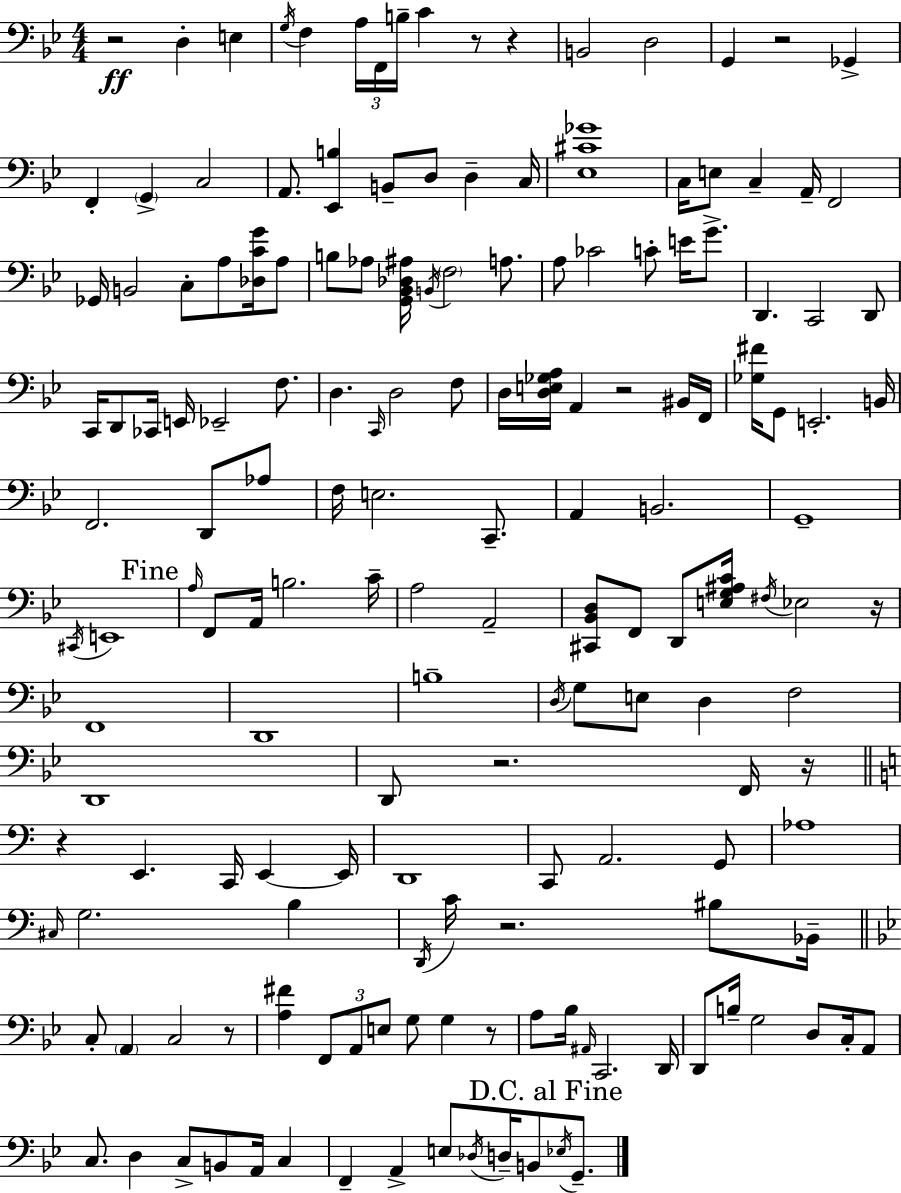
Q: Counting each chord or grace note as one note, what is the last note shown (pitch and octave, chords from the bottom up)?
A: G2